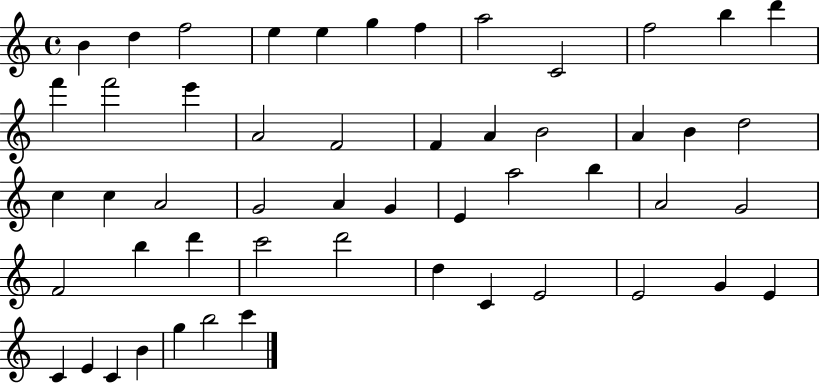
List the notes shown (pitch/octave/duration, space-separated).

B4/q D5/q F5/h E5/q E5/q G5/q F5/q A5/h C4/h F5/h B5/q D6/q F6/q F6/h E6/q A4/h F4/h F4/q A4/q B4/h A4/q B4/q D5/h C5/q C5/q A4/h G4/h A4/q G4/q E4/q A5/h B5/q A4/h G4/h F4/h B5/q D6/q C6/h D6/h D5/q C4/q E4/h E4/h G4/q E4/q C4/q E4/q C4/q B4/q G5/q B5/h C6/q